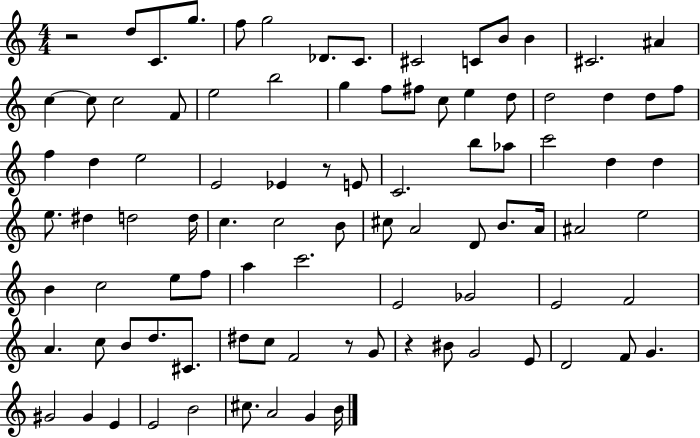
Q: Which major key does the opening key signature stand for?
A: C major